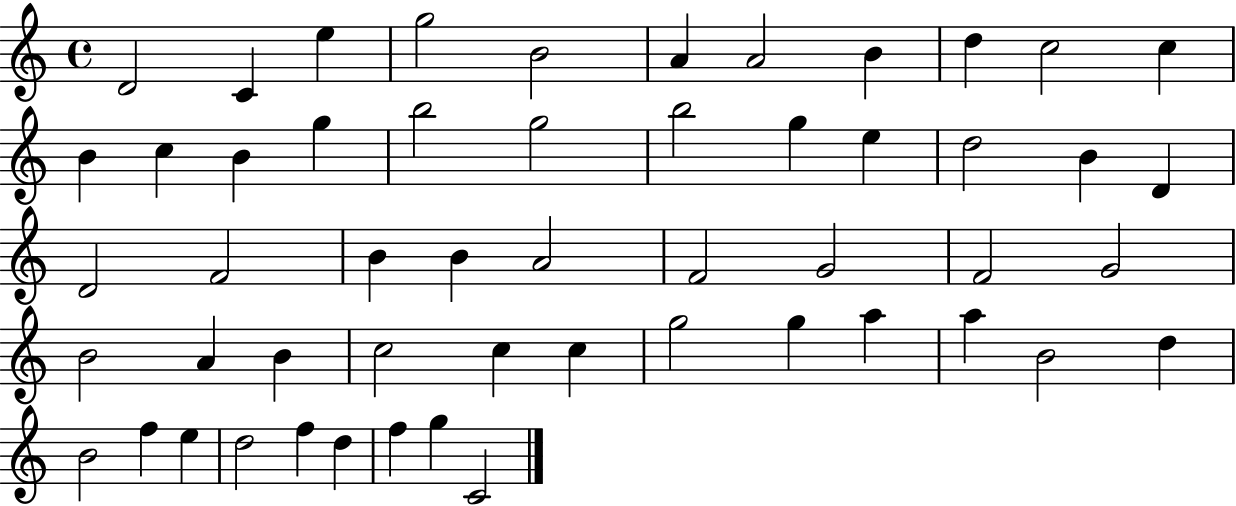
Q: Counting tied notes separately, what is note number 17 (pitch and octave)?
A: G5